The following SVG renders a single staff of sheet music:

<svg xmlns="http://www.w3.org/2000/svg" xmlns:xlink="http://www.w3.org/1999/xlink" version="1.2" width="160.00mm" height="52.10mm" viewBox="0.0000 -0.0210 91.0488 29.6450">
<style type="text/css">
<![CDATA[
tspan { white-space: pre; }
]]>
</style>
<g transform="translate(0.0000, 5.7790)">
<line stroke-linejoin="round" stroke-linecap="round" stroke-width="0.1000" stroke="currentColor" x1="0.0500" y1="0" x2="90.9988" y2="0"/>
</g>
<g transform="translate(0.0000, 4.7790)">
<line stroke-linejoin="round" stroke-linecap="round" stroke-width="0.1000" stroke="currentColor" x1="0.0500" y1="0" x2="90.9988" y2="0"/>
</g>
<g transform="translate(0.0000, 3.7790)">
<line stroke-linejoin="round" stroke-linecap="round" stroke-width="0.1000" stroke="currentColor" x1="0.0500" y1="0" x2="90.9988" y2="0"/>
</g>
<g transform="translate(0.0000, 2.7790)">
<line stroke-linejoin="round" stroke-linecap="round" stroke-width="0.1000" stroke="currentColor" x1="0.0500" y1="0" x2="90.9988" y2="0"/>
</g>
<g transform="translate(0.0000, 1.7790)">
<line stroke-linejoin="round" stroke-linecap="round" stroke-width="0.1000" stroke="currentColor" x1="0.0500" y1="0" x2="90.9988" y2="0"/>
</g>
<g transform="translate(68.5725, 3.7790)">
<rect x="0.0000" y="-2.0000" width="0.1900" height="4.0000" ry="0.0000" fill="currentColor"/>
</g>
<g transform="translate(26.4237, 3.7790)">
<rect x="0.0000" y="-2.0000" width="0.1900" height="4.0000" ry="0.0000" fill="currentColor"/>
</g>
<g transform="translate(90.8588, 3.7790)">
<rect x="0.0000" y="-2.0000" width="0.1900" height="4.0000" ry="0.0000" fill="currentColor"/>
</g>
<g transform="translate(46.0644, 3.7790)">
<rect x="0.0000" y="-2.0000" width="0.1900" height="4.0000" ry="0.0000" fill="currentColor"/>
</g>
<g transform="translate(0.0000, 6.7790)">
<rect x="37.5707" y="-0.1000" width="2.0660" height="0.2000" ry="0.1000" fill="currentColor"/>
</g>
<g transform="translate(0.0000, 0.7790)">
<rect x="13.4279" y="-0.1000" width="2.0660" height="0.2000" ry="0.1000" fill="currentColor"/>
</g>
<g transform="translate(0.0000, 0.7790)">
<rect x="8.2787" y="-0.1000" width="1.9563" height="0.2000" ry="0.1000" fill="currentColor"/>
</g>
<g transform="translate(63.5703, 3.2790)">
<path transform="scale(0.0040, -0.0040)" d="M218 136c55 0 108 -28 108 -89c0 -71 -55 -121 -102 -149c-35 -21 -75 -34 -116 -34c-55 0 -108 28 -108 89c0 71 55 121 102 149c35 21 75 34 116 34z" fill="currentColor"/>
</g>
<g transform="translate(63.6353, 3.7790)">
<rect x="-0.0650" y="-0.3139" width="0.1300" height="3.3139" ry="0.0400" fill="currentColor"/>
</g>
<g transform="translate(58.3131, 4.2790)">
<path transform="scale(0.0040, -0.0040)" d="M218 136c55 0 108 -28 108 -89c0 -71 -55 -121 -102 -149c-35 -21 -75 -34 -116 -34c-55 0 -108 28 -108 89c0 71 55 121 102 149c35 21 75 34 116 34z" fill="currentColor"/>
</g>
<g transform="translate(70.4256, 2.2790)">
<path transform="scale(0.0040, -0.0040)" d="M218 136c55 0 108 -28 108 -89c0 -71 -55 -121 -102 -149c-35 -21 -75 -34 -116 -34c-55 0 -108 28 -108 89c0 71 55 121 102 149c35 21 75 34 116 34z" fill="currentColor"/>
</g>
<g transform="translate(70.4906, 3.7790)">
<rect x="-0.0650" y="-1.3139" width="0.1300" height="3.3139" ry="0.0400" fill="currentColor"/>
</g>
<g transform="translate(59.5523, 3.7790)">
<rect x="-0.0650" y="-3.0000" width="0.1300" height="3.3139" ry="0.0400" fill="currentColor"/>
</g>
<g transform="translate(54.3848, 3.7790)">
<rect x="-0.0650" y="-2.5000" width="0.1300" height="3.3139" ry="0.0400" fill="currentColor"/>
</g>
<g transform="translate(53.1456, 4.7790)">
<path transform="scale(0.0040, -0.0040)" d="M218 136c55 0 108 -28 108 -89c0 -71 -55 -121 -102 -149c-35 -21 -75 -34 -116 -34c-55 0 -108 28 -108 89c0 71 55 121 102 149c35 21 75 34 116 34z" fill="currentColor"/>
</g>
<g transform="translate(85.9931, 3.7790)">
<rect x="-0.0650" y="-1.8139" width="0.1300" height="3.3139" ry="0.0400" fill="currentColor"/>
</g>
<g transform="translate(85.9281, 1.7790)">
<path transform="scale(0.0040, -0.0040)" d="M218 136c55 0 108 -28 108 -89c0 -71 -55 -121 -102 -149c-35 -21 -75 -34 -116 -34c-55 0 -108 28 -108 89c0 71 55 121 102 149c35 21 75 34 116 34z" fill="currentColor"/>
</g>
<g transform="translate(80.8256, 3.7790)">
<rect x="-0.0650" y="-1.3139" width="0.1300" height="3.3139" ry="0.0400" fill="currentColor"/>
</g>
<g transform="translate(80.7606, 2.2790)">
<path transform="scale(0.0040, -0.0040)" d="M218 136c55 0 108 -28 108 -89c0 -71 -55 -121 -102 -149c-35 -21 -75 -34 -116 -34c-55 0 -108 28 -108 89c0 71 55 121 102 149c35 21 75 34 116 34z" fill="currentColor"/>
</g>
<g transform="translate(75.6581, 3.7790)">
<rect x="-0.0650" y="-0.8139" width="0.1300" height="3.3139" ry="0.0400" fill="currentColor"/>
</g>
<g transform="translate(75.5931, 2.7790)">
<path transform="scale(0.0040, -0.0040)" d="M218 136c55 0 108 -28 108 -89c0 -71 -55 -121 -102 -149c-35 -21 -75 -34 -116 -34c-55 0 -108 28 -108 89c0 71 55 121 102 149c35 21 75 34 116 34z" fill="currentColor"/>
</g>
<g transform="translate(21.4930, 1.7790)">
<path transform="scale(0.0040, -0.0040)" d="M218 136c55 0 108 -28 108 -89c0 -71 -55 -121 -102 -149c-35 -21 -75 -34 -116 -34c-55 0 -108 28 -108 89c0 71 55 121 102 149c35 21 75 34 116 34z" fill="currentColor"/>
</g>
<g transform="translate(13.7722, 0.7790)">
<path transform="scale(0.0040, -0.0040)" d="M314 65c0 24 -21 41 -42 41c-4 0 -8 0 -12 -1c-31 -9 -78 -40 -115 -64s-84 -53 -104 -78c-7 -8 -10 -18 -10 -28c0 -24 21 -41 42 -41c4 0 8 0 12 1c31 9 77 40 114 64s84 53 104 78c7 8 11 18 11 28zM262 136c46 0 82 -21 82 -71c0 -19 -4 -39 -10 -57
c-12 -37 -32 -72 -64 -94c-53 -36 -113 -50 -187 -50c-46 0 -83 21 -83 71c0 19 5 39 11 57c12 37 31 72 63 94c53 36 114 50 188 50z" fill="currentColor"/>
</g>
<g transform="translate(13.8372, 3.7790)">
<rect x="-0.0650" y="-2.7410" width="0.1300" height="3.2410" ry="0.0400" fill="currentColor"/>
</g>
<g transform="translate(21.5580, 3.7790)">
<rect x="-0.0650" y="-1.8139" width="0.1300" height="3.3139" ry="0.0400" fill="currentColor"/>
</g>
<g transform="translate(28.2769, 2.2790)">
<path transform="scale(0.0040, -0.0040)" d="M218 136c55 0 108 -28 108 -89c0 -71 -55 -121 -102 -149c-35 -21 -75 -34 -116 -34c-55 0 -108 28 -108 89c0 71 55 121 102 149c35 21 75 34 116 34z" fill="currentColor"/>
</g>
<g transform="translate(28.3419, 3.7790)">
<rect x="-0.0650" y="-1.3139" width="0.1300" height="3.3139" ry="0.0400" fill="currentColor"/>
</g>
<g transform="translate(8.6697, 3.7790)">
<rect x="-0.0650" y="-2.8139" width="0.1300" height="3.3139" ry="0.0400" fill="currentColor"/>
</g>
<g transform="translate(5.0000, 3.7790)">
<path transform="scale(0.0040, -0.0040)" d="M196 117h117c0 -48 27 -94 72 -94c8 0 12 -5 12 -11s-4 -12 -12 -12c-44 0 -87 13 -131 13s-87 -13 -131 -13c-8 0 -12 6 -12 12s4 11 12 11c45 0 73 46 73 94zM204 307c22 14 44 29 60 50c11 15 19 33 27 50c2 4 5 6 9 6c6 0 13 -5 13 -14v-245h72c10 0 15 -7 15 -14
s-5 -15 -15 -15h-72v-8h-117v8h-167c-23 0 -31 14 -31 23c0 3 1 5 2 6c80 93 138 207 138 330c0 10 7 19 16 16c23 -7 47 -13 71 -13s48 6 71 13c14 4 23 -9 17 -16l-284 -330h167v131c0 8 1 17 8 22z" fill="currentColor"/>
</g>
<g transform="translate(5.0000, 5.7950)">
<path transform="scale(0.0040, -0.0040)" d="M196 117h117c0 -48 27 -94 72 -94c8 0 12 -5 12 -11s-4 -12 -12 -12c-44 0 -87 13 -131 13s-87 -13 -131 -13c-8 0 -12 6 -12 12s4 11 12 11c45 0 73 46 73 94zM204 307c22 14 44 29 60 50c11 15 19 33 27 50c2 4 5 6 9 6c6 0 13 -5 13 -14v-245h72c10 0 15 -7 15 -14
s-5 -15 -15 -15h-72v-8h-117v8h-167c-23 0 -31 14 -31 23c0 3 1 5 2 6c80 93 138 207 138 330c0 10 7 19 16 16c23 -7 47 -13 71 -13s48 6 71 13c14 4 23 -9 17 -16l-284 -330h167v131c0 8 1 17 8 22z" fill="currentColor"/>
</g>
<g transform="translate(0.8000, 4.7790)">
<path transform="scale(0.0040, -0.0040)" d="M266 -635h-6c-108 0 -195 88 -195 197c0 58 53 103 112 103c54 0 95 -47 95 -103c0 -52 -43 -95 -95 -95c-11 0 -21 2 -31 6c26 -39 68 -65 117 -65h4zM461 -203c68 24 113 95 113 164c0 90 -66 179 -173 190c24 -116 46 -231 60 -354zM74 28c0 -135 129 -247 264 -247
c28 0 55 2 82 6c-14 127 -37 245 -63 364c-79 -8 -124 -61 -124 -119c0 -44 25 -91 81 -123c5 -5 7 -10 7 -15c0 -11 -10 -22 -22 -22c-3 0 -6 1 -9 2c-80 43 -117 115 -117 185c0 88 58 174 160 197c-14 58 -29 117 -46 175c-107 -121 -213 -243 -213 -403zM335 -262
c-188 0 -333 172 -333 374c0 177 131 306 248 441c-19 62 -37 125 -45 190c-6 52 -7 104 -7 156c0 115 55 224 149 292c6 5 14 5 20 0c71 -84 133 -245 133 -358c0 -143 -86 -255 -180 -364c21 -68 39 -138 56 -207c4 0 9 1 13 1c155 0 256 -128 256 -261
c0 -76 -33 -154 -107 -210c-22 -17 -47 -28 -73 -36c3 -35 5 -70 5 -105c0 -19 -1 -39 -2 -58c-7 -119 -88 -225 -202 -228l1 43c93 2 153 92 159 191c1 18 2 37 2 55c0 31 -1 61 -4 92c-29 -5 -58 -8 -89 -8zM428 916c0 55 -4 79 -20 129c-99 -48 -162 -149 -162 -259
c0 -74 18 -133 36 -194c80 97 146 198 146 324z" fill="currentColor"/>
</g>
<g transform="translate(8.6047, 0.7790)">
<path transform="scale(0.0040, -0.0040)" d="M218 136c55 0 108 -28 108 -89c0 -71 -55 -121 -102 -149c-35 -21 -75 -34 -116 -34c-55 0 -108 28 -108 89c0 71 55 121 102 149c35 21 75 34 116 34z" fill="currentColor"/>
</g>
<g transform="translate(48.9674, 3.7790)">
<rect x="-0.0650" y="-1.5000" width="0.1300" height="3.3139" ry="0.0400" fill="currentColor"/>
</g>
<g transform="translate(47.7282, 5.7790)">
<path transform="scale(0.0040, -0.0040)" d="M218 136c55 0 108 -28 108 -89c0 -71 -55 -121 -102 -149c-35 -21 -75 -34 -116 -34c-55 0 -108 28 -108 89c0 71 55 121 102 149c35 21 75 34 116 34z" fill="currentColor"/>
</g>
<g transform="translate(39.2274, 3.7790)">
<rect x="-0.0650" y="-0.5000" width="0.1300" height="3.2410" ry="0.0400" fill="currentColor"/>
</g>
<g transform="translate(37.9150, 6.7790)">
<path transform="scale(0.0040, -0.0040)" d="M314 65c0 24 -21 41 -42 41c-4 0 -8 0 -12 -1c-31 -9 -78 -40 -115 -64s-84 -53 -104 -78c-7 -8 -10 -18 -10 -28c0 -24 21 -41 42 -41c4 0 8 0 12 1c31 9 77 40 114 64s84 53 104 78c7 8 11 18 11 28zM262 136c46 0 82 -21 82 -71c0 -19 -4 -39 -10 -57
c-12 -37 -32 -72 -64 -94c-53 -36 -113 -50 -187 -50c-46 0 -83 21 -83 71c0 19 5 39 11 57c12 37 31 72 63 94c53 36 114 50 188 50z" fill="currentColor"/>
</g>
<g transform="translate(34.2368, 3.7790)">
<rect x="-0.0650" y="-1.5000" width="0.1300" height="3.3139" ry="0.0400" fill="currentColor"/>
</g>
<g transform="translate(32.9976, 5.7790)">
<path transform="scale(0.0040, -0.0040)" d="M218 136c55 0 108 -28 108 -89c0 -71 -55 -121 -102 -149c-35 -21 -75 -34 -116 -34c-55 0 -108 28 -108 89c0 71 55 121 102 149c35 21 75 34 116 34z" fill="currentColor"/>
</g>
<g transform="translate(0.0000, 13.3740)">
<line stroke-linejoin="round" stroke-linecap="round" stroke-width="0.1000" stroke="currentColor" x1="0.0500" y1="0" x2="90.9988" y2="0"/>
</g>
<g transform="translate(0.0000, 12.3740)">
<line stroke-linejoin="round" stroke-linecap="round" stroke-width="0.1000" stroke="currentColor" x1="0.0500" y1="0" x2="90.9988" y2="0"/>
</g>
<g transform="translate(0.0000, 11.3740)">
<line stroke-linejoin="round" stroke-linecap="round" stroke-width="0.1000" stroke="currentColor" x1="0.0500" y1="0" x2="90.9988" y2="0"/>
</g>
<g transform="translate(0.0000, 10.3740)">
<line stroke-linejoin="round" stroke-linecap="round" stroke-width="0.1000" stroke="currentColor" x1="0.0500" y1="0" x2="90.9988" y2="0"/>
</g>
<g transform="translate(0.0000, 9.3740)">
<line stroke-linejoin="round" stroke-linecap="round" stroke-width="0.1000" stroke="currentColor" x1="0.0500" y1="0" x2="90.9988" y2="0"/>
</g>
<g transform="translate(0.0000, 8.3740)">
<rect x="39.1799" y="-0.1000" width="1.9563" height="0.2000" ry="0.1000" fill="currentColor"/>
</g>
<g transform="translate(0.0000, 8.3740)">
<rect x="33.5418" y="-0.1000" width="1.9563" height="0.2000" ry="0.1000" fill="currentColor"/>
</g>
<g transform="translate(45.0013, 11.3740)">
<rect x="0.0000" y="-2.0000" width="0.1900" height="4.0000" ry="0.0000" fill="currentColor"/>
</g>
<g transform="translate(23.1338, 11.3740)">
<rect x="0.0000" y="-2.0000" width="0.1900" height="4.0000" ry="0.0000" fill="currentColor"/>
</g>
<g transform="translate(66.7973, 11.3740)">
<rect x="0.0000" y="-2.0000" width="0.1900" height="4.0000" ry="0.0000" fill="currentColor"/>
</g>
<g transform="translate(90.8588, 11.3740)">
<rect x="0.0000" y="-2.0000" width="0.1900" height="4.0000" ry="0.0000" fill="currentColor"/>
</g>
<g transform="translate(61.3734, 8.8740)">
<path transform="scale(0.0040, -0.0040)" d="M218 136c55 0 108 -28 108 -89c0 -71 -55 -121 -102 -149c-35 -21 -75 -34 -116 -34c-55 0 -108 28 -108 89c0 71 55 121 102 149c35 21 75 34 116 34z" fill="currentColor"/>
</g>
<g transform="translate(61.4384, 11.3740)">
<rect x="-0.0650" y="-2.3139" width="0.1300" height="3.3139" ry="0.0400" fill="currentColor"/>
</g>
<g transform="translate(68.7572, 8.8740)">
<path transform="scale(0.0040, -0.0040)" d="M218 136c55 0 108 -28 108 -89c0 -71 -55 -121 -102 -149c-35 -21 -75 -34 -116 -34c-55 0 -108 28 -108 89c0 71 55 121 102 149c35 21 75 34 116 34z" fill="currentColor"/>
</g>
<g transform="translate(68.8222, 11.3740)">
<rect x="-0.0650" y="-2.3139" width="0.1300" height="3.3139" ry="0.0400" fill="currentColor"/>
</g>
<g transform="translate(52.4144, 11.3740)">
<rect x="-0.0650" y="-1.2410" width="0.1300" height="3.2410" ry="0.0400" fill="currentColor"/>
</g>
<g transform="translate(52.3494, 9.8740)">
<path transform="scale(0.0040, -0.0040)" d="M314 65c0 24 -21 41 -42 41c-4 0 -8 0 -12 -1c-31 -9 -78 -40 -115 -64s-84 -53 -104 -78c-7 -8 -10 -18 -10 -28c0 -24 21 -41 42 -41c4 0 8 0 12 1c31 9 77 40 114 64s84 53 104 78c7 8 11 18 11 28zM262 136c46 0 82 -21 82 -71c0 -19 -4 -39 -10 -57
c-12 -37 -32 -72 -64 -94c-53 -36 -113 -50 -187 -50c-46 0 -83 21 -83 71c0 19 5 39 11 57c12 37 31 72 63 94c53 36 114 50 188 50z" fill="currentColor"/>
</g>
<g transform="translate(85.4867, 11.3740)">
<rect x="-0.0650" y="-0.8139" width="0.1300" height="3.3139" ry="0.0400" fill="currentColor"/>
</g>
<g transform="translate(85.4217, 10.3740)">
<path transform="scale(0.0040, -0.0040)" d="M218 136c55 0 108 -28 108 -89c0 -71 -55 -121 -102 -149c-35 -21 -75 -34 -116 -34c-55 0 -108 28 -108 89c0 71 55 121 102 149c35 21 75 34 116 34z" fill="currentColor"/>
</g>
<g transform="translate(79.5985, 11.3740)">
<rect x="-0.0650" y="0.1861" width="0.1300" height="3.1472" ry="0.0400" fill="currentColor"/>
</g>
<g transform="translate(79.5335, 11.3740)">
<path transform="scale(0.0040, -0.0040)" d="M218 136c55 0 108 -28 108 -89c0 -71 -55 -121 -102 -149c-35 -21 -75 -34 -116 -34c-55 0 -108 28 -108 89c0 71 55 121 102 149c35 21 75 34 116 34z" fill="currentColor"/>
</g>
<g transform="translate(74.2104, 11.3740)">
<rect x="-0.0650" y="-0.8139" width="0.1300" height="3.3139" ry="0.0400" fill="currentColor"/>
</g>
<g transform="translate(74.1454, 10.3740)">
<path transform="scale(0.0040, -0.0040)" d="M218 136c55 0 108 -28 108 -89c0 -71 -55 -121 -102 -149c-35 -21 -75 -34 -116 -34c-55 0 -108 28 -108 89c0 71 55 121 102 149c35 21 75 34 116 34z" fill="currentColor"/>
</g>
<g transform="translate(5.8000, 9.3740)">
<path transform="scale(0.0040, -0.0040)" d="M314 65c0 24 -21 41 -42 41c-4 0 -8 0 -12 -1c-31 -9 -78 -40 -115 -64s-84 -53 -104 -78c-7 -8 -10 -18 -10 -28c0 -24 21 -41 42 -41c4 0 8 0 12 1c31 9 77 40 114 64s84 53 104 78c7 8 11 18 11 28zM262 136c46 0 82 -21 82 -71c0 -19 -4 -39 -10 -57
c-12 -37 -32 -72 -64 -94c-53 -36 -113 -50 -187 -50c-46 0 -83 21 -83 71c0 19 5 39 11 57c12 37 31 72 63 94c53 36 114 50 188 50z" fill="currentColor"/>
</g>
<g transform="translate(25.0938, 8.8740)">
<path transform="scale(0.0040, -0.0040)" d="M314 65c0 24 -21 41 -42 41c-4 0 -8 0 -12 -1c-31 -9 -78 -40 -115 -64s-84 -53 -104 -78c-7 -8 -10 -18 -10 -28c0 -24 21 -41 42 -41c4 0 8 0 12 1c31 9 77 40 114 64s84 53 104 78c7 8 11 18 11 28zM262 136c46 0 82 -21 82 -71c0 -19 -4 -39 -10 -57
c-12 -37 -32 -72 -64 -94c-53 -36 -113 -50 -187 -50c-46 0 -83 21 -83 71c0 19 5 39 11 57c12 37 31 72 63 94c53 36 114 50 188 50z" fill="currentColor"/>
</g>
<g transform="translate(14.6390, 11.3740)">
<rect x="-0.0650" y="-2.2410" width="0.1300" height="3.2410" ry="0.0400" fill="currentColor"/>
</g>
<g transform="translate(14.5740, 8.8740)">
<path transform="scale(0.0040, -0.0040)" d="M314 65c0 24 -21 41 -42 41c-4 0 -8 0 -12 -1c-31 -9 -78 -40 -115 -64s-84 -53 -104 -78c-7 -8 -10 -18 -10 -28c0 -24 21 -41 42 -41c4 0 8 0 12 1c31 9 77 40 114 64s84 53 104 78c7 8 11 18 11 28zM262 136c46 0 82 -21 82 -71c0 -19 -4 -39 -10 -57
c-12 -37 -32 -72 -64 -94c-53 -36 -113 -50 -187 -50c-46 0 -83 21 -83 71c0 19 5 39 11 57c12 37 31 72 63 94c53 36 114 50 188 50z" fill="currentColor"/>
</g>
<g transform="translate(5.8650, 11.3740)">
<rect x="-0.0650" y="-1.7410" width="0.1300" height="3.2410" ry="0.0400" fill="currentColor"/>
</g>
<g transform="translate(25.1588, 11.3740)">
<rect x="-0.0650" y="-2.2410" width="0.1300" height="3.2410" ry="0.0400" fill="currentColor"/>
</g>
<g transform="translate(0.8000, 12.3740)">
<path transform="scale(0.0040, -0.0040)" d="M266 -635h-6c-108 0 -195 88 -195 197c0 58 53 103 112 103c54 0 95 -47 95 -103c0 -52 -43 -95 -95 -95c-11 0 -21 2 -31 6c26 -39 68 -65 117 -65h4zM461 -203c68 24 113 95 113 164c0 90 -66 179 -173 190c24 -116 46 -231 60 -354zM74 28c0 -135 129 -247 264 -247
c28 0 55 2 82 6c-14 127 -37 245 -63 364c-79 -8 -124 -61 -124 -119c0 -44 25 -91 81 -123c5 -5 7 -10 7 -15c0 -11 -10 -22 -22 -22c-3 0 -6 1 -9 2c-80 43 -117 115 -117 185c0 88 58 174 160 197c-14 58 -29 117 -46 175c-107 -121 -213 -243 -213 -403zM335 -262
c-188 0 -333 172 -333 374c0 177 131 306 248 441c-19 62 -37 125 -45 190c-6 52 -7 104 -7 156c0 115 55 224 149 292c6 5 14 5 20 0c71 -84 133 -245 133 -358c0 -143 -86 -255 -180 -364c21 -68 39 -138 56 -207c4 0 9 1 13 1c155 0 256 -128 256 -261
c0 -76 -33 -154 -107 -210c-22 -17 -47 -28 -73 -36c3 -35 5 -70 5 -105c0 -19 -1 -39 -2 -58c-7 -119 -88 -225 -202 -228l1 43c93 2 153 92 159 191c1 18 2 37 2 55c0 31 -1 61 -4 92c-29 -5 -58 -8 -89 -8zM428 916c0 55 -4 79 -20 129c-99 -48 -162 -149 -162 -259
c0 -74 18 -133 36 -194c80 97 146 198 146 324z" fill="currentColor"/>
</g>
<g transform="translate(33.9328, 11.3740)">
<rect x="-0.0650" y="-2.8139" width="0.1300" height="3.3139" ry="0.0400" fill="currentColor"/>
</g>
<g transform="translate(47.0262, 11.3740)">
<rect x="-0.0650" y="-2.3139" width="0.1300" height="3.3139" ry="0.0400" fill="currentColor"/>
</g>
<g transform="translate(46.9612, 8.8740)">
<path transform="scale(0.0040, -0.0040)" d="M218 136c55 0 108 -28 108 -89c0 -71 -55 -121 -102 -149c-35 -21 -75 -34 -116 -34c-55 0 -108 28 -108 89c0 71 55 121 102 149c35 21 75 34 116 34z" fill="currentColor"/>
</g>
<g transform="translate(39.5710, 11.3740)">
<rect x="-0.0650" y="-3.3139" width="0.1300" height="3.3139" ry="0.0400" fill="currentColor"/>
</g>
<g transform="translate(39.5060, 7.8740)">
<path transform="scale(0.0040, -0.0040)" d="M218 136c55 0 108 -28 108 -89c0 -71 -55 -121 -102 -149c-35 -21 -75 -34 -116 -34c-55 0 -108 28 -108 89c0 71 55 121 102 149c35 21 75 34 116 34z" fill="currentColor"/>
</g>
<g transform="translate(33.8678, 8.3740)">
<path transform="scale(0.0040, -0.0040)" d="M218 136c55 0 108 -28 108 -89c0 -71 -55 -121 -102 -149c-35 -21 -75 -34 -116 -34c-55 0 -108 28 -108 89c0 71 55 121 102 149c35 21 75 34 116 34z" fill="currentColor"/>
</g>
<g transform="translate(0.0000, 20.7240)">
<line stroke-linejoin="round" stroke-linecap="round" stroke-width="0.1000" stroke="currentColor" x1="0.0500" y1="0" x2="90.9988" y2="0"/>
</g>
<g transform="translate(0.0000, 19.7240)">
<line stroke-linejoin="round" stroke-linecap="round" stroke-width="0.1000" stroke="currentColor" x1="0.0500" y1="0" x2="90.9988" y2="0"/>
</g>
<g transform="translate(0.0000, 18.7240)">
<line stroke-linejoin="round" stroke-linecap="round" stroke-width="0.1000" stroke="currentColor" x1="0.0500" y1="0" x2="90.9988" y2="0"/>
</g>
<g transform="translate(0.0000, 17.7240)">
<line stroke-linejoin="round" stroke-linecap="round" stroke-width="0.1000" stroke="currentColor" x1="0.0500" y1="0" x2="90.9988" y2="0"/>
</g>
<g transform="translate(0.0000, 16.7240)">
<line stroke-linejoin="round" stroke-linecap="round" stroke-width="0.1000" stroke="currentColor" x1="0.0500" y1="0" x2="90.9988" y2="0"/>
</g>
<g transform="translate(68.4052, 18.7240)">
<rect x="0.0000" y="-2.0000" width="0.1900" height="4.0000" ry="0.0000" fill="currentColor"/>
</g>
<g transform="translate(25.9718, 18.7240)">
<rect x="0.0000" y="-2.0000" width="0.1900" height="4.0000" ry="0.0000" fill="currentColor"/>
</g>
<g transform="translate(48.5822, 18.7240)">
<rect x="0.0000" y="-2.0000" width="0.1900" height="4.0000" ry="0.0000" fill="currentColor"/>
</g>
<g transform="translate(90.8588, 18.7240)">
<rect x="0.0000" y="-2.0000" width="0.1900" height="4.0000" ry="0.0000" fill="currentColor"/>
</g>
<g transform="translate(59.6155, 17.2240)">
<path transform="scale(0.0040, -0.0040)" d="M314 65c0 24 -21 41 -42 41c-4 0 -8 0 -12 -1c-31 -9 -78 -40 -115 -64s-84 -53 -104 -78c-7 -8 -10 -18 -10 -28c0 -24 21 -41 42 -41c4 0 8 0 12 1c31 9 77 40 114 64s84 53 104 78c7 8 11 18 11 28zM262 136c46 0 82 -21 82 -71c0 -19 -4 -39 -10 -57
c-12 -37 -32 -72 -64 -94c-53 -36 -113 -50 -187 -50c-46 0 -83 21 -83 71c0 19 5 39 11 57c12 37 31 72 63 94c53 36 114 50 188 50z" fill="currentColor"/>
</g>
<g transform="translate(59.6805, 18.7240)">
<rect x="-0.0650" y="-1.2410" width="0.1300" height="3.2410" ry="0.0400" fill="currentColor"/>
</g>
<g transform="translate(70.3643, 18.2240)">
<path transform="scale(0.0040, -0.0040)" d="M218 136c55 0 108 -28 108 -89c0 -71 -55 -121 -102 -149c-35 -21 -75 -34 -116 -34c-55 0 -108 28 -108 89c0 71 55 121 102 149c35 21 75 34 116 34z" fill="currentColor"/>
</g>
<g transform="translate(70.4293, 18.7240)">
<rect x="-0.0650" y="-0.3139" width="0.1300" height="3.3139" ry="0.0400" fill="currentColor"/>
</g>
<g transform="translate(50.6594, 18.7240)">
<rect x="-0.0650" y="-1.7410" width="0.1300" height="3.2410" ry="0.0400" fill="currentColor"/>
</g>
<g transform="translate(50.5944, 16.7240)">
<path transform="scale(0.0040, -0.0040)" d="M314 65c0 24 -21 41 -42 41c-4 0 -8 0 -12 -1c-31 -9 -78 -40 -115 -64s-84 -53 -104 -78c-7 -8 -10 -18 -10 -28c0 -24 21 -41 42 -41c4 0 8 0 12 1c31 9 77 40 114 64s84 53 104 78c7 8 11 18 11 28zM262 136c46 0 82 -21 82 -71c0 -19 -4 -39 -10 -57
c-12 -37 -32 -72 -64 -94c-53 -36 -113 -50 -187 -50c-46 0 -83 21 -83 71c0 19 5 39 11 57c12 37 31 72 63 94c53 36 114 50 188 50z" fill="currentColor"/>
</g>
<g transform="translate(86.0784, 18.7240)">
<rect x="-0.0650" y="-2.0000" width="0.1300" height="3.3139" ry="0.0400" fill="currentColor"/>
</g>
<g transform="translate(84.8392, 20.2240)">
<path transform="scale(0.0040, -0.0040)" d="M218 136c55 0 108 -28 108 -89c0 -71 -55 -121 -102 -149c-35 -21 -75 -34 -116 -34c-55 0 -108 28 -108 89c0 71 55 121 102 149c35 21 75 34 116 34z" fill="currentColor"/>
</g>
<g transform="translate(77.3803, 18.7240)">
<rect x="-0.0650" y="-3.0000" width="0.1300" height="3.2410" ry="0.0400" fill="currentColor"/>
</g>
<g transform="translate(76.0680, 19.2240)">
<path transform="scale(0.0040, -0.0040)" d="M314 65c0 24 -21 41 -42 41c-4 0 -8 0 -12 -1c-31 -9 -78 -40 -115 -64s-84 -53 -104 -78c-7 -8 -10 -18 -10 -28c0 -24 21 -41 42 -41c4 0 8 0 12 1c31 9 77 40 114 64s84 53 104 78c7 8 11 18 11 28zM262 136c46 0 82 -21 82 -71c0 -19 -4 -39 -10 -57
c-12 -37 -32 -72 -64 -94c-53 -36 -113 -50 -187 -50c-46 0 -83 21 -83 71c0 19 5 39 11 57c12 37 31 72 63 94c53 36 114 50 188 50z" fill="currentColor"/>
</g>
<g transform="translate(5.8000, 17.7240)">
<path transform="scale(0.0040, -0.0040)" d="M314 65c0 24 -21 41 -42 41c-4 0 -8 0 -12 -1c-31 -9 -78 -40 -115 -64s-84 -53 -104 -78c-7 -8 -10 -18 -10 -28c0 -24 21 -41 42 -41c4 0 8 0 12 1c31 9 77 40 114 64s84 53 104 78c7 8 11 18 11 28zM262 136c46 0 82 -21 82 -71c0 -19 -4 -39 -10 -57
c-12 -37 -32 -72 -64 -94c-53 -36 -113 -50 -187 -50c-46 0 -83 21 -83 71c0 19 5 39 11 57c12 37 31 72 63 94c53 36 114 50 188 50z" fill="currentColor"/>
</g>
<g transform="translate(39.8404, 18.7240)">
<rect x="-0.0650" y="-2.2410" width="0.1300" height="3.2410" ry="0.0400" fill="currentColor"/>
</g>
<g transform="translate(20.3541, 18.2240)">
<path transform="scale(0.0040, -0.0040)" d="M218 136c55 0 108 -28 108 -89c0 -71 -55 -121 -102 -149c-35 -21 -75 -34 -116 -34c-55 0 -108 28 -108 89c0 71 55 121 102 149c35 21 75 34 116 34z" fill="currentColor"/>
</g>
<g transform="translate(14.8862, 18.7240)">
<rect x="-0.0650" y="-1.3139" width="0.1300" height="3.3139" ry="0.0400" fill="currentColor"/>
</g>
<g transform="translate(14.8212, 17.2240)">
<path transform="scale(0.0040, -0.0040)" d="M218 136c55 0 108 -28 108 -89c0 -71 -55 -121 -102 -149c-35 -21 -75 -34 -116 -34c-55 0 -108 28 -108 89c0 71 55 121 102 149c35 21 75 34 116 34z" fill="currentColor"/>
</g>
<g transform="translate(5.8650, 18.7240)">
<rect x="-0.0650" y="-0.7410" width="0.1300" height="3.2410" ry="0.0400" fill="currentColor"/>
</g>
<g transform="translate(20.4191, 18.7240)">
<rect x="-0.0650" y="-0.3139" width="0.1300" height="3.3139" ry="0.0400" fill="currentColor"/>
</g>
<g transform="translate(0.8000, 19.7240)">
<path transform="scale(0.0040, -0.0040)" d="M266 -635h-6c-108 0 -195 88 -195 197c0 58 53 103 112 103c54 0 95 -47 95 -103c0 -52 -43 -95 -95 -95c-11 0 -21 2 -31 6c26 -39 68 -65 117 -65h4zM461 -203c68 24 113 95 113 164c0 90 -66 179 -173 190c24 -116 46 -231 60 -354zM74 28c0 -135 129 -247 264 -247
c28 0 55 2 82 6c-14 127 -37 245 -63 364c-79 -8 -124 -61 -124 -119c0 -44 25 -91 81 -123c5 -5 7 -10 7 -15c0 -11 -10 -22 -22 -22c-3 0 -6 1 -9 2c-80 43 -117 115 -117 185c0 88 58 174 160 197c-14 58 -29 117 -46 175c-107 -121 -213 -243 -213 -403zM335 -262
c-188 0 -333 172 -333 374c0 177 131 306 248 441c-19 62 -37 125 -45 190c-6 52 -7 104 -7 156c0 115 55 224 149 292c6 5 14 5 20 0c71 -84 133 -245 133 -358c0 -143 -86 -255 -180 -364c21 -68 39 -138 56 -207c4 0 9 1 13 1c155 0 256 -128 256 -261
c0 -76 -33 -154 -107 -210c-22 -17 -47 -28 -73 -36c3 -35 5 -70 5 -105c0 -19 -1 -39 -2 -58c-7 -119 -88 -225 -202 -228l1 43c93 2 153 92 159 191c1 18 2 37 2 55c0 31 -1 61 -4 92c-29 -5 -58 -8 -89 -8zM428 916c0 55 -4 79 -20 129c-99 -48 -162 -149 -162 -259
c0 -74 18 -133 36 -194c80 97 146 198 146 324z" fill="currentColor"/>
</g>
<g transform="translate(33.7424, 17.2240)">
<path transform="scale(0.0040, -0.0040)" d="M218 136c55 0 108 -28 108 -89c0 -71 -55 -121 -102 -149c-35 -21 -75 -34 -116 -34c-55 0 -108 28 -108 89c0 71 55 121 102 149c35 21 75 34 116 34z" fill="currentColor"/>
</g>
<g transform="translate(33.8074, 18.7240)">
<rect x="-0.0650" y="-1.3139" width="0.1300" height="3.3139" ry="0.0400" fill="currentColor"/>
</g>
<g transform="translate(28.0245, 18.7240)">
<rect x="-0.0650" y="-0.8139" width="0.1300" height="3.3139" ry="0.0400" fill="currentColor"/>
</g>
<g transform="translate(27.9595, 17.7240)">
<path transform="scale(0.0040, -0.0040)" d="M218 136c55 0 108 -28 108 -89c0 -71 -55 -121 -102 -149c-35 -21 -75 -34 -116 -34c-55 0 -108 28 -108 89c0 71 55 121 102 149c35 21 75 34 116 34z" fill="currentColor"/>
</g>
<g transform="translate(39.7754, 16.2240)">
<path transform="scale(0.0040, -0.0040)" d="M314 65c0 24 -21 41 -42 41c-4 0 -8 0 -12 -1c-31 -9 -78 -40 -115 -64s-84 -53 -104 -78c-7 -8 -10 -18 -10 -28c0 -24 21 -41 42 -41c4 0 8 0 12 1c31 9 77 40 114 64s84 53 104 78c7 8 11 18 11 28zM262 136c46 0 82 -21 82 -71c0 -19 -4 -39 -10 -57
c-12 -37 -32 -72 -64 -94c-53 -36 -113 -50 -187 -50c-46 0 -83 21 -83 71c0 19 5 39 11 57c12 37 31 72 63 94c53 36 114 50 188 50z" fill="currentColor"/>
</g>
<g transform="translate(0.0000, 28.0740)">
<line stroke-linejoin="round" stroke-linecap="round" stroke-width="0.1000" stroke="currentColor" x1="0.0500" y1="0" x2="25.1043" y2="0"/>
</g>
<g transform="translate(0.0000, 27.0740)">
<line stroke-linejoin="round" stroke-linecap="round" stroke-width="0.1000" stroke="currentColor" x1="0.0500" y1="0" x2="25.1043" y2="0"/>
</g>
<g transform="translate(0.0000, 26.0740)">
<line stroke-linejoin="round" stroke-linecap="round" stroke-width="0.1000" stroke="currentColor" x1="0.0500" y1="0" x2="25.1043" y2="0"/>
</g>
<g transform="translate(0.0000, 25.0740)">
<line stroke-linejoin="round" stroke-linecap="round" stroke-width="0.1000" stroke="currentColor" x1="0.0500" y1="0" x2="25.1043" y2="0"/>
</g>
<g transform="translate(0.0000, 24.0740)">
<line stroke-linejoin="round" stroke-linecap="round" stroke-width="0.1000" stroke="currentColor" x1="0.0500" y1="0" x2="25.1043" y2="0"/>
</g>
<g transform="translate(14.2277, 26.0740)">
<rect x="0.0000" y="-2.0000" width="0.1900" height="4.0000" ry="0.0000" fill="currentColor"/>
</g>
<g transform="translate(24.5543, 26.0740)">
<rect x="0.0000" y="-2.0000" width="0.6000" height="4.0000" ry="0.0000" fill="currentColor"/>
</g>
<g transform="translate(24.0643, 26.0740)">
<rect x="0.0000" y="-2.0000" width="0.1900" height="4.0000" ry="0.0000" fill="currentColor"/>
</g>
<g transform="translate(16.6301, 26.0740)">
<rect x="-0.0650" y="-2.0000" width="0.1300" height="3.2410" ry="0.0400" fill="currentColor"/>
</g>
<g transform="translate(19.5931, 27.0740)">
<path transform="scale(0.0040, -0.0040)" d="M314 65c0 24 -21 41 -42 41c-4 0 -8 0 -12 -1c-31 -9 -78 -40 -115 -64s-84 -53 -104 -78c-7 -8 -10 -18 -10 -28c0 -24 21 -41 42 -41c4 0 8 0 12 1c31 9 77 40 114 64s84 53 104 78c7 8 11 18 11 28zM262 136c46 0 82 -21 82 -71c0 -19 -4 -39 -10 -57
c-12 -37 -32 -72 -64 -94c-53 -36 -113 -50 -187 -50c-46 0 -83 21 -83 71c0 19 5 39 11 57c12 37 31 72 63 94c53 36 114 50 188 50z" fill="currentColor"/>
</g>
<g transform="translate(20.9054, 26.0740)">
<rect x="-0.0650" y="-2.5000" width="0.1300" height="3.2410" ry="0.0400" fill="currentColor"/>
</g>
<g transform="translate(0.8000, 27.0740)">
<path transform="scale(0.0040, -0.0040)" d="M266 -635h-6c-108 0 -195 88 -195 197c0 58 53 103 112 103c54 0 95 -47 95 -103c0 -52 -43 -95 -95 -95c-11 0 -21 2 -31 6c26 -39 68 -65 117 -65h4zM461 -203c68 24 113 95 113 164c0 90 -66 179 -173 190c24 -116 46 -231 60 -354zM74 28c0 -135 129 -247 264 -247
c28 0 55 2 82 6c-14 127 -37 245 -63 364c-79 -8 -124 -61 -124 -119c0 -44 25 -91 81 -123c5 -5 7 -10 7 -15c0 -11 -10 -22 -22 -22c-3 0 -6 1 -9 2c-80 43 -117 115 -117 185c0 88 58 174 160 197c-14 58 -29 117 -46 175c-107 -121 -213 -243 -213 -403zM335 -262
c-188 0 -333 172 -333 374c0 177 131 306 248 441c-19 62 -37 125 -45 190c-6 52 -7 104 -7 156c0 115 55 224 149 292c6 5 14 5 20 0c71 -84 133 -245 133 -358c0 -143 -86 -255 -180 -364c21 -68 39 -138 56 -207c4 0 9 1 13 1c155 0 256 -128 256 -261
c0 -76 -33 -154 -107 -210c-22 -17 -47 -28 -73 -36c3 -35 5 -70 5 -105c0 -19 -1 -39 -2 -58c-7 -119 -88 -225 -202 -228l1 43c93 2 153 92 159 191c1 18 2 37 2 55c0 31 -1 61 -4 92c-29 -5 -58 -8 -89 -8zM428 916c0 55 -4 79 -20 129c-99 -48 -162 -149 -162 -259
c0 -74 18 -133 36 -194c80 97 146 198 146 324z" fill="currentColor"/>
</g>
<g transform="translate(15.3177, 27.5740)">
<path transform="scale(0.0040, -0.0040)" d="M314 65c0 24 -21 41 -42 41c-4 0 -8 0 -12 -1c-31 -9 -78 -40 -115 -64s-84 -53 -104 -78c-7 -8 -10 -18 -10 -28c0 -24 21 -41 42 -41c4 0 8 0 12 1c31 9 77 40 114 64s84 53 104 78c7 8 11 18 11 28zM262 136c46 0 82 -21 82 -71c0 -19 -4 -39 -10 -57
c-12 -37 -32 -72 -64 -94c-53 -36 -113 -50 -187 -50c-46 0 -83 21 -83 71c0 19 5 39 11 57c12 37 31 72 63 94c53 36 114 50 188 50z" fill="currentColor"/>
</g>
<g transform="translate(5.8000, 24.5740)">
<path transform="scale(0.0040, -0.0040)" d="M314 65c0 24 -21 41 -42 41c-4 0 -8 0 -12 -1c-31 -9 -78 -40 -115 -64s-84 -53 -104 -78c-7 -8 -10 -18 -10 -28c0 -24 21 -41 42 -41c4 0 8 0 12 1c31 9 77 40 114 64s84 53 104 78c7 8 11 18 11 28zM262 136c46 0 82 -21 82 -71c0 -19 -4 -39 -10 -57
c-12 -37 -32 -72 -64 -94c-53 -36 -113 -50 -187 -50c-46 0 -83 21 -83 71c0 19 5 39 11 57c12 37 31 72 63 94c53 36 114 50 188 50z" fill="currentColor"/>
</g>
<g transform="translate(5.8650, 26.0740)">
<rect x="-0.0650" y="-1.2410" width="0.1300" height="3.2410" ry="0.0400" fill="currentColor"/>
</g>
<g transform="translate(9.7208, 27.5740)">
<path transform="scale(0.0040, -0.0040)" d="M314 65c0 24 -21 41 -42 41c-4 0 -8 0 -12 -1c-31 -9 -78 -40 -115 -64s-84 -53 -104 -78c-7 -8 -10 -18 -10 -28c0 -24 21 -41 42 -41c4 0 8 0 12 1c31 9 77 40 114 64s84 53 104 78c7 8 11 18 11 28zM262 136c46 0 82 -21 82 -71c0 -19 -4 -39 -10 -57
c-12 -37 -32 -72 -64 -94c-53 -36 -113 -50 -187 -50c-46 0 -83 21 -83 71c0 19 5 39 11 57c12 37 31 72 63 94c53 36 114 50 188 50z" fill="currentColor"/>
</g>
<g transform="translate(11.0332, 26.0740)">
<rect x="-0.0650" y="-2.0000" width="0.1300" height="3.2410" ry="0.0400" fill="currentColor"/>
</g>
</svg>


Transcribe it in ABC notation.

X:1
T:
M:4/4
L:1/8
K:C
a2 a4 f2 | e2 E2 C4 | E2 G2 A2 c2 | e2 d2 e2 f2 |
f4 g4 | g4 a2 b2 | g2 e4 g2 | g2 d2 B2 d2 |
d4 e2 c2 | d2 e2 g4 | f4 e4 | c2 A4 F2 |
e4 F4 | F4 G4 |]